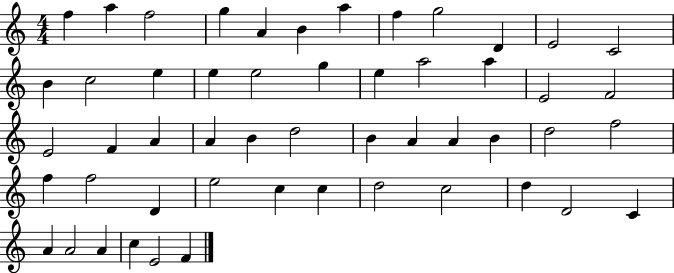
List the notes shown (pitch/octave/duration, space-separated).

F5/q A5/q F5/h G5/q A4/q B4/q A5/q F5/q G5/h D4/q E4/h C4/h B4/q C5/h E5/q E5/q E5/h G5/q E5/q A5/h A5/q E4/h F4/h E4/h F4/q A4/q A4/q B4/q D5/h B4/q A4/q A4/q B4/q D5/h F5/h F5/q F5/h D4/q E5/h C5/q C5/q D5/h C5/h D5/q D4/h C4/q A4/q A4/h A4/q C5/q E4/h F4/q